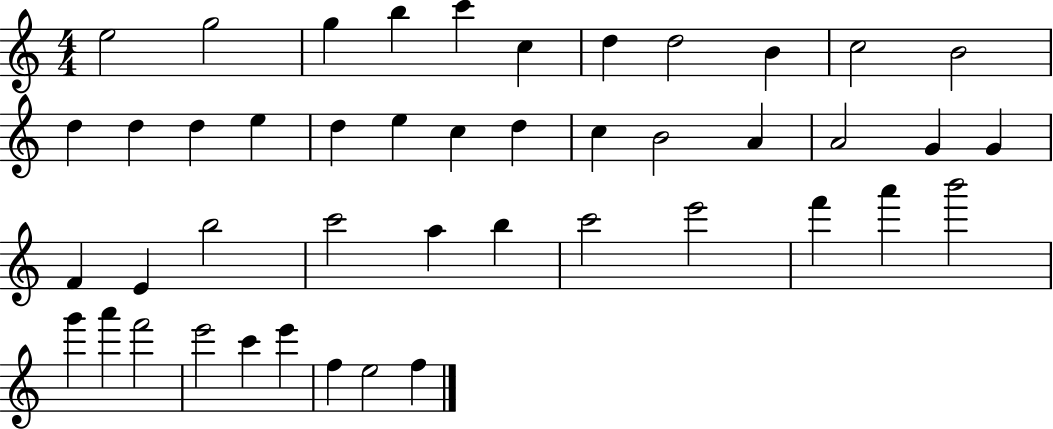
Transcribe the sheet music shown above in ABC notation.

X:1
T:
M:4/4
L:1/8
K:C
e4 g4 | g2 b2 c'2 c2 | d2 d4 B2 | c4 B4 |
d2 d2 d2 e2 | d2 e2 c2 d2 | c2 B4 A2 | A4 G2 G2 |
F2 E2 b4 | c'4 a2 b2 | c'4 e'4 | f'2 a'2 b'4 |
g'2 a'2 f'4 | e'4 c'2 e'2 | f2 e4 f2 |]